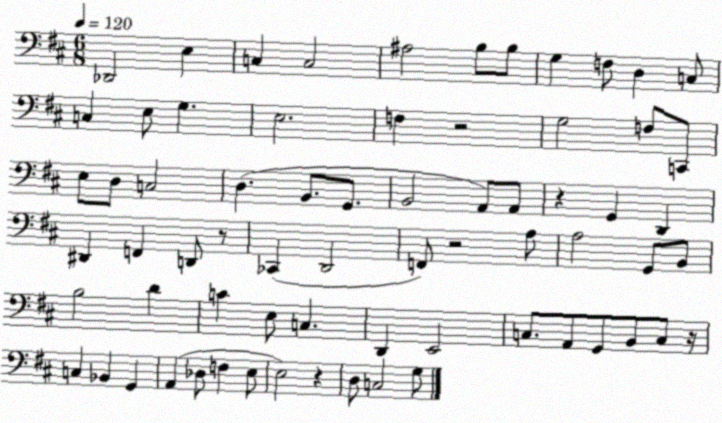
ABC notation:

X:1
T:
M:6/8
L:1/8
Q:1/4=120
K:D clef=bass
_D,,4 E,2 | =C,2 =C,4 | ^A,4 B, B, | G,2 =F, D,2 =C, |
=C,2 E, G,3 | E,6 | =F,2 z4 | G,4 =F, =C,, |
E, D, =C,4 | (D,3 B,,3/2 G,,3/2 | B,,4 A,,) A,, | z2 G,,2 D,,2 |
^D,,2 =F,,2 =D,, z | (_C,,2 D,,4 | =F,,) z4 A, | A,4 G,, B,, |
B,4 D2 | =C2 E, =C,3 | D,,2 E,,4 | =C,3/2 A,, G,, B,, =C, z/2 |
=C,2 _B,,2 G,,2 | (A,,2 _D, =F,2 E, | E,4) z2 | D, =C,4 G, |]